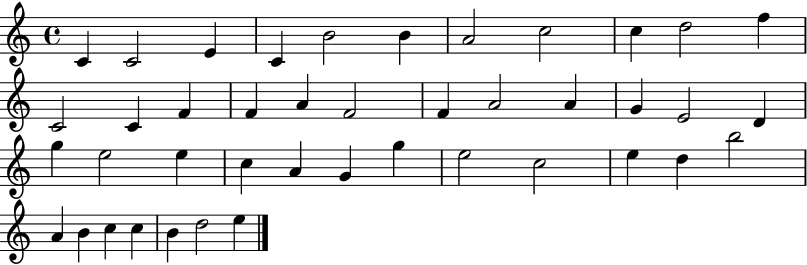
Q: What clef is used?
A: treble